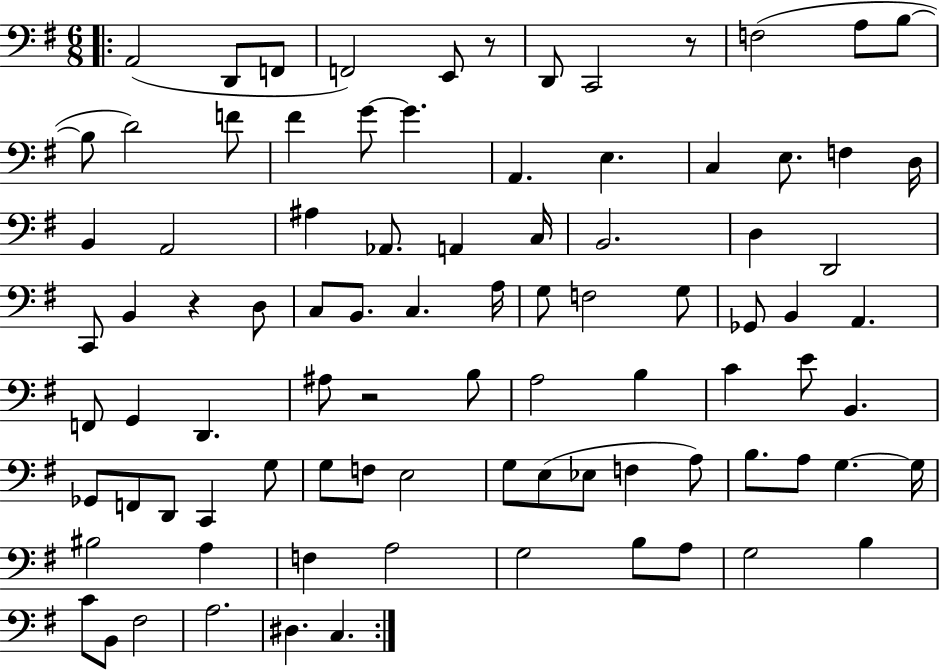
X:1
T:
M:6/8
L:1/8
K:G clef=bass
|: (A,,4 D,, =F,, | =F,,4) E,, z | D,, C,,4 z | (=F,4 A, B,- |
B, D4) =F | F2 G- G3 | A,,3 E,3 | C,2 E,3/2 =F,2 D,/2 |
B,,2 A,,4 | ^A,2 _A,,3/2 =A,,2 C,/2 | B,,6 | D,2 D,,4 |
C,, B,,2 z2 D, | C, B,,3/2 C,3 A,/2 | G, =F,4 G, | _G,, B,,2 A,,3 |
=F,, G,,2 D,,3 | ^A, z4 B, | A,4 B,2 | C2 E B,,3 |
_G,, =F,, D,, C,,2 =G, | G, =F, E,4 | G, (E, _E, =F,2 A,) | B,3/2 A, G,3- G,/2 |
^B,4 A,2 | =F,2 A,4 | G,4 B, A, | G,4 B,2 |
C B,, F,4 | A,6 | ^D,3 C,3 :|